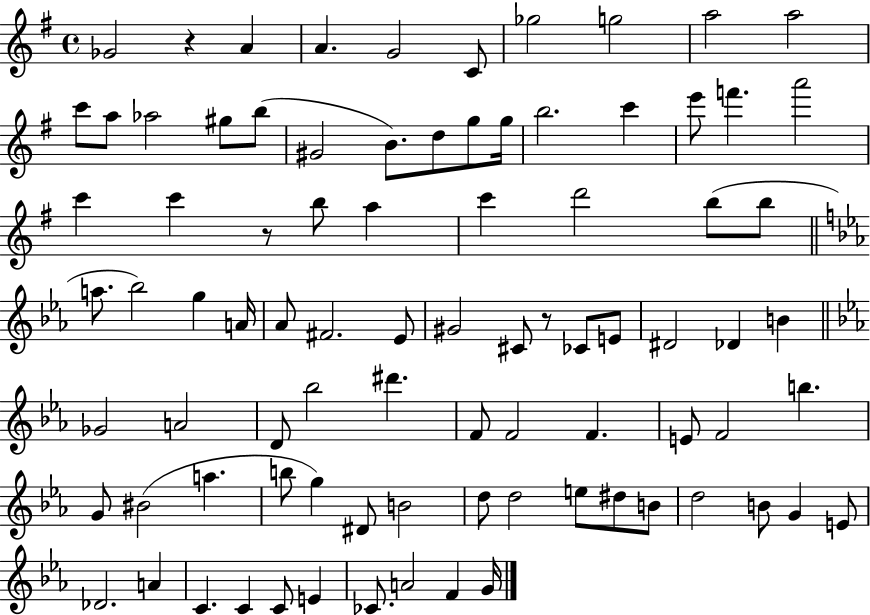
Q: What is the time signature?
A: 4/4